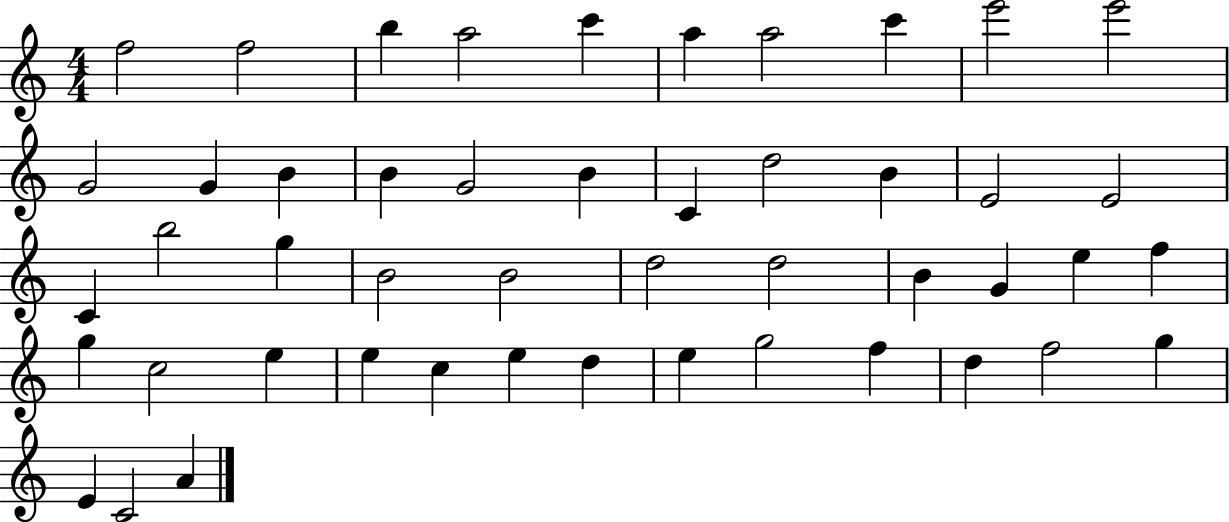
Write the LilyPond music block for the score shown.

{
  \clef treble
  \numericTimeSignature
  \time 4/4
  \key c \major
  f''2 f''2 | b''4 a''2 c'''4 | a''4 a''2 c'''4 | e'''2 e'''2 | \break g'2 g'4 b'4 | b'4 g'2 b'4 | c'4 d''2 b'4 | e'2 e'2 | \break c'4 b''2 g''4 | b'2 b'2 | d''2 d''2 | b'4 g'4 e''4 f''4 | \break g''4 c''2 e''4 | e''4 c''4 e''4 d''4 | e''4 g''2 f''4 | d''4 f''2 g''4 | \break e'4 c'2 a'4 | \bar "|."
}